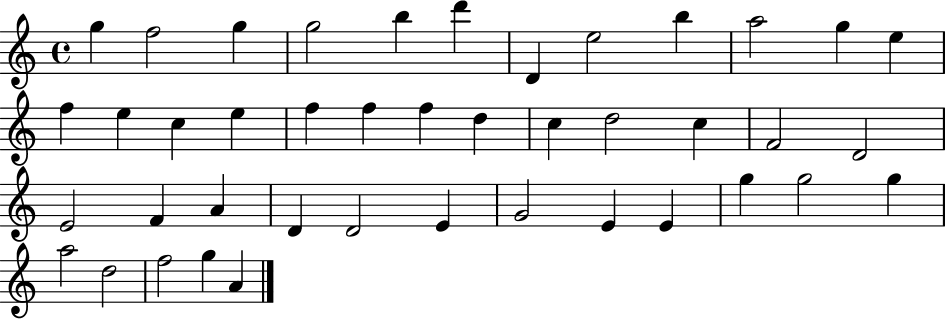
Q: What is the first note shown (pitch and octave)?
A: G5